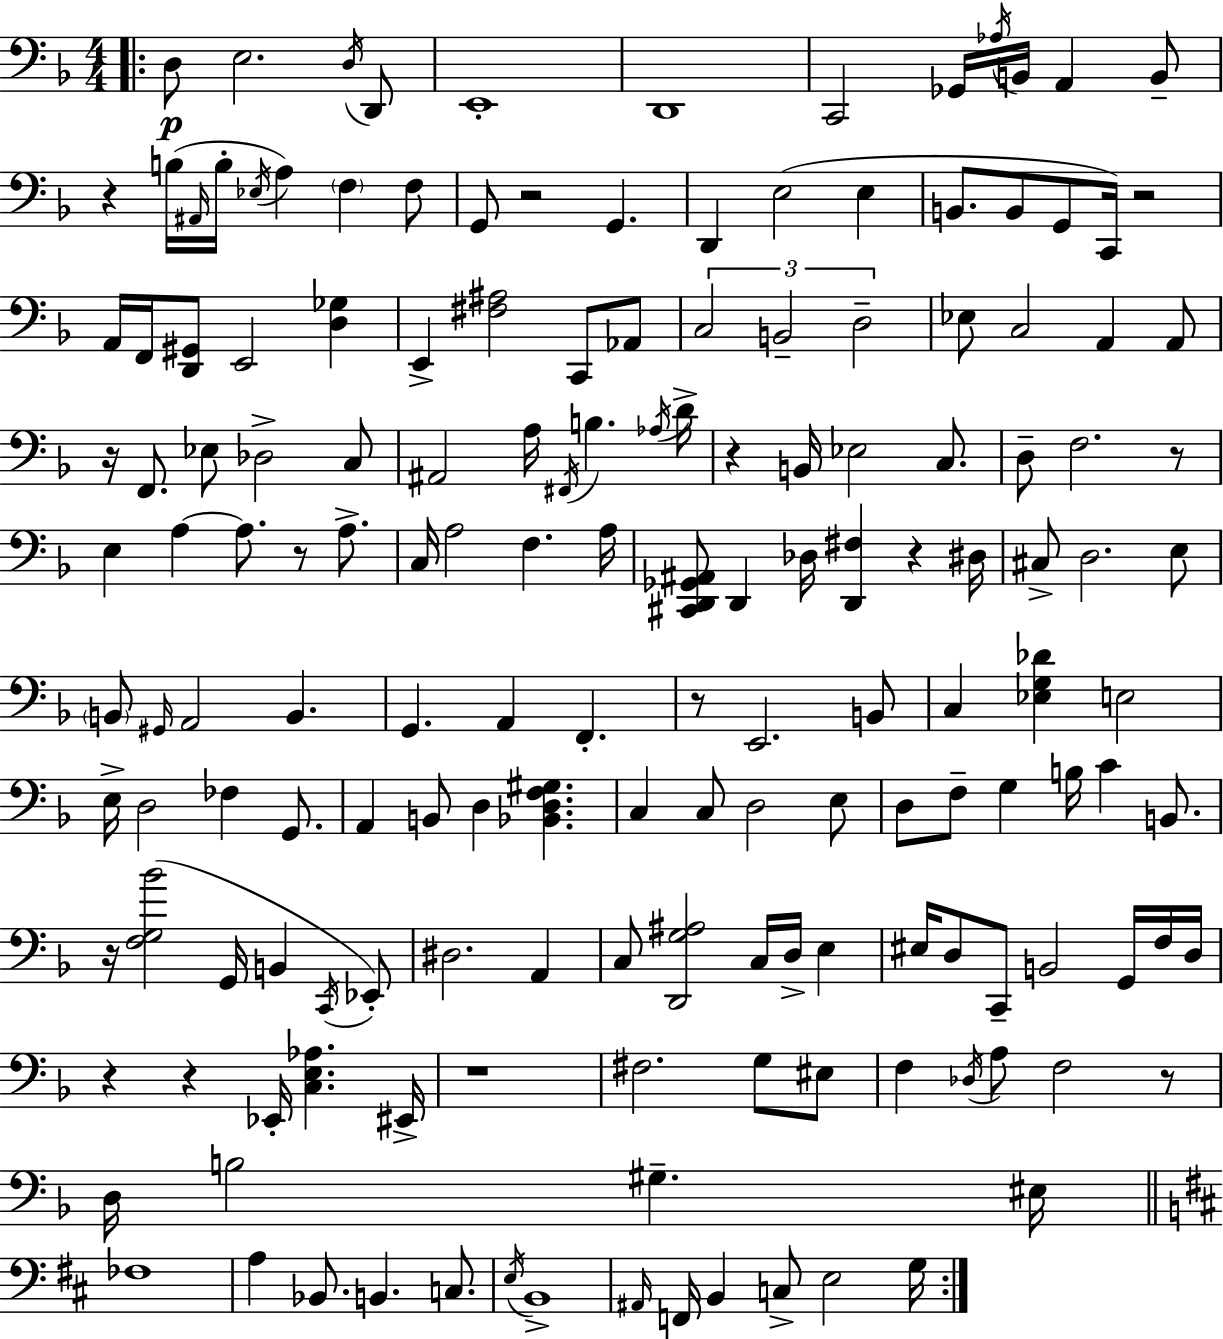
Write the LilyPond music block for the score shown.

{
  \clef bass
  \numericTimeSignature
  \time 4/4
  \key d \minor
  \repeat volta 2 { \bar ".|:" d8\p e2. \acciaccatura { d16 } d,8 | e,1-. | d,1 | c,2 ges,16 \acciaccatura { aes16 } b,16 a,4 b,8-- | \break r4 b16( \grace { ais,16 } b16-. \acciaccatura { ees16 } a4) \parenthesize f4 f8 | g,8 r2 g,4. | d,4 e2( e4 | b,8. b,8 g,8 c,16) r2 | \break a,16 f,16 <d, gis,>8 e,2 <d ges>4 | e,4-> <fis ais>2 c,8 aes,8 | \tuplet 3/2 { c2 b,2-- d2-- } | ees8 c2 a,4 a,8 | \break r16 f,8. ees8 des2-> c8 | ais,2 a16 \acciaccatura { fis,16 } b4. \acciaccatura { aes16 } d'16-> | r4 b,16 ees2 c8. | d8-- f2. r8 | \break e4 a4~ a8. r8 a8.-> | c16 a2 f4. a16 | <cis, d, ges, ais,>8 d,4 des16 <d, fis>4 r4 dis16 | cis8-> d2. e8 | \break \parenthesize b,8 \grace { gis,16 } a,2 b,4. | g,4. a,4 f,4.-. | r8 e,2. b,8 | c4 <ees g des'>4 e2 | \break e16-> d2 fes4 g,8. | a,4 b,8 d4 <bes, d f gis>4. | c4 c8 d2 e8 | d8 f8-- g4 b16 c'4 b,8. | \break r16 <f g bes'>2( g,16 b,4 \acciaccatura { c,16 } ees,8-.) | dis2. a,4 | c8 <d, g ais>2 c16 d16-> e4 | eis16 d8 c,8-- b,2 g,16 f16 d16 | \break r4 r4 ees,16-. <c e aes>4. eis,16-> | r1 | fis2. g8 eis8 | f4 \acciaccatura { des16 } a8 f2 r8 | \break d16 b2 gis4.-- eis16 | \bar "||" \break \key d \major fes1 | a4 bes,8. b,4. c8. | \acciaccatura { e16 } b,1-> | \grace { ais,16 } f,16 b,4 c8-> e2 g16 | \break }
}